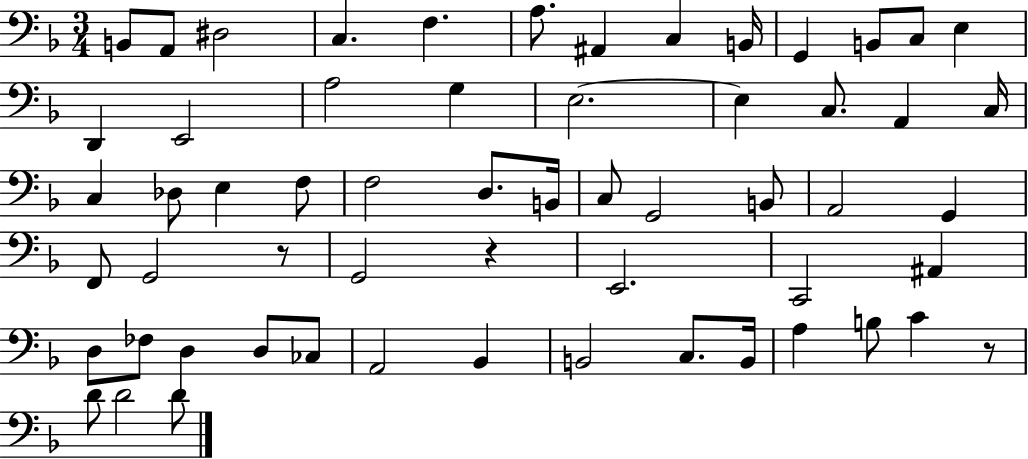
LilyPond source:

{
  \clef bass
  \numericTimeSignature
  \time 3/4
  \key f \major
  b,8 a,8 dis2 | c4. f4. | a8. ais,4 c4 b,16 | g,4 b,8 c8 e4 | \break d,4 e,2 | a2 g4 | e2.~ | e4 c8. a,4 c16 | \break c4 des8 e4 f8 | f2 d8. b,16 | c8 g,2 b,8 | a,2 g,4 | \break f,8 g,2 r8 | g,2 r4 | e,2. | c,2 ais,4 | \break d8 fes8 d4 d8 ces8 | a,2 bes,4 | b,2 c8. b,16 | a4 b8 c'4 r8 | \break d'8 d'2 d'8 | \bar "|."
}